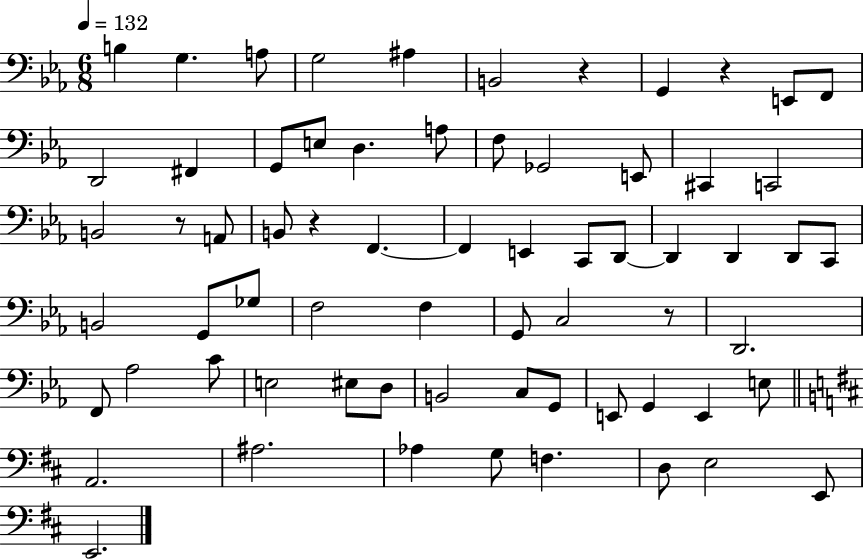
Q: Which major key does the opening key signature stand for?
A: Eb major